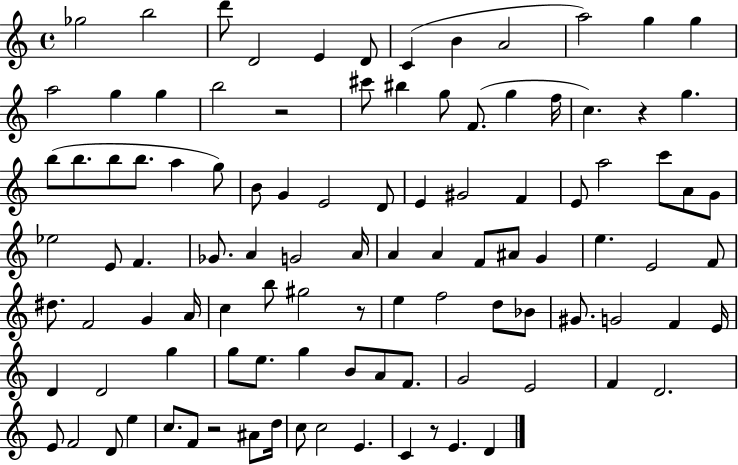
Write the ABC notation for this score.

X:1
T:
M:C
L:1/8
K:C
_g4 b4 | d' D4 E2 D | (C2 B2 A4 | a4) g2 g2 |
a4 g2 g2 | b4 z4 | ^c' ^b2 g (F3/2 g2 f/2 | c3) z2 g3 |
(b b3/2 b b3/2 a2 g) | B G2 E4 D | E2 ^G4 F2 | E a4 c' A G |
_e4 =E F3 | _G3/2 A2 =G4 A/2 | A2 A2 F ^A G2 | e3 E4 F |
^d3/2 F4 G2 A/2 | c2 b ^g4 z | e2 f4 d _B | ^G3/2 =G4 F2 E/2 |
D2 D4 g2 | g e3/2 g2 B A F3/2 | G4 E4 | F2 D6 |
E F4 D e2 | c3/2 F z4 ^A d/2 | c c4 E3 | C2 z E3 D2 |]